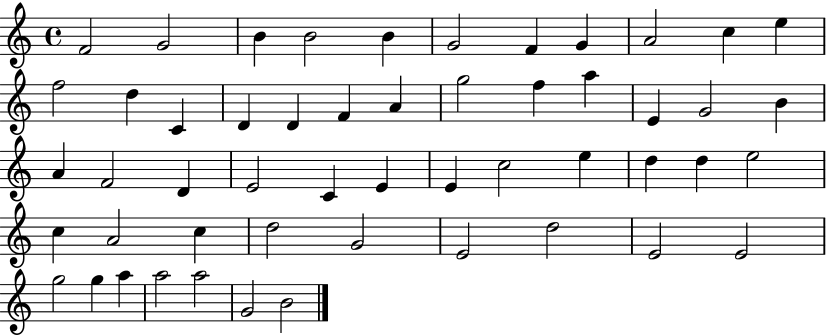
F4/h G4/h B4/q B4/h B4/q G4/h F4/q G4/q A4/h C5/q E5/q F5/h D5/q C4/q D4/q D4/q F4/q A4/q G5/h F5/q A5/q E4/q G4/h B4/q A4/q F4/h D4/q E4/h C4/q E4/q E4/q C5/h E5/q D5/q D5/q E5/h C5/q A4/h C5/q D5/h G4/h E4/h D5/h E4/h E4/h G5/h G5/q A5/q A5/h A5/h G4/h B4/h